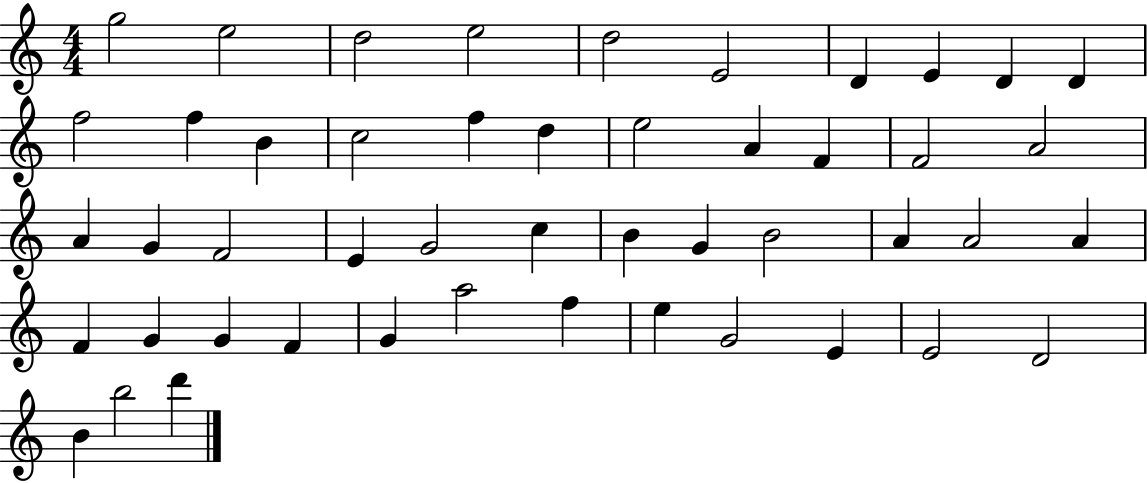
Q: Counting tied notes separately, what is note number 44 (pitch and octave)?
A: E4